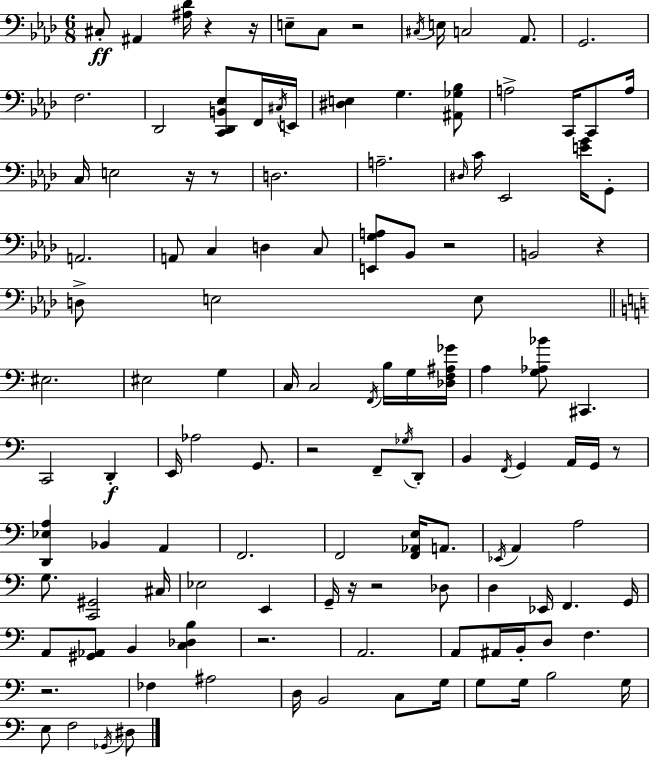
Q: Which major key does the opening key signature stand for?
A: Ab major